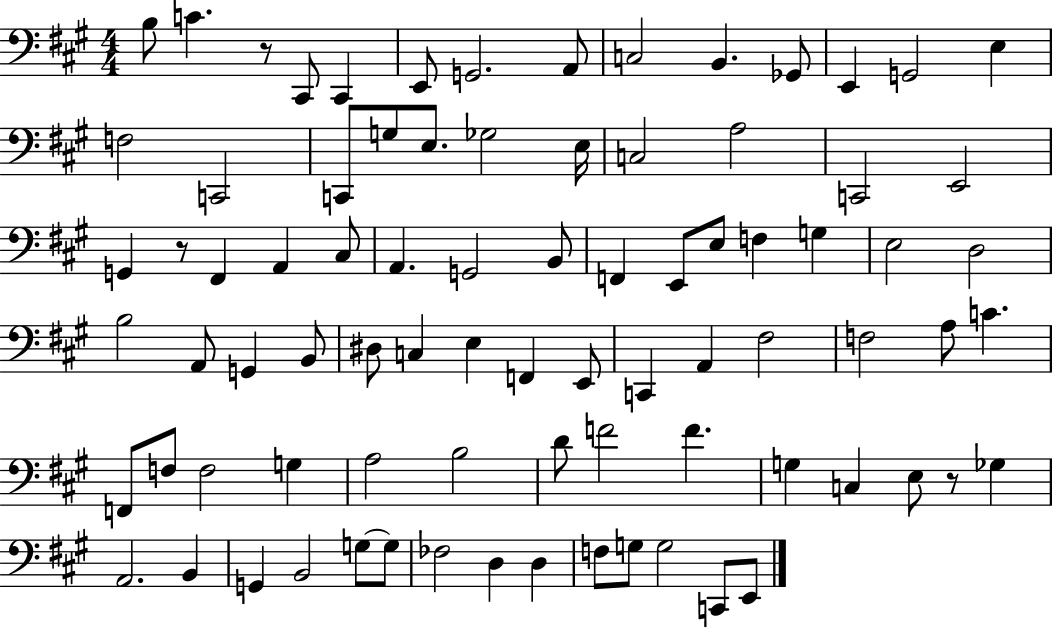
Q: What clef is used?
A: bass